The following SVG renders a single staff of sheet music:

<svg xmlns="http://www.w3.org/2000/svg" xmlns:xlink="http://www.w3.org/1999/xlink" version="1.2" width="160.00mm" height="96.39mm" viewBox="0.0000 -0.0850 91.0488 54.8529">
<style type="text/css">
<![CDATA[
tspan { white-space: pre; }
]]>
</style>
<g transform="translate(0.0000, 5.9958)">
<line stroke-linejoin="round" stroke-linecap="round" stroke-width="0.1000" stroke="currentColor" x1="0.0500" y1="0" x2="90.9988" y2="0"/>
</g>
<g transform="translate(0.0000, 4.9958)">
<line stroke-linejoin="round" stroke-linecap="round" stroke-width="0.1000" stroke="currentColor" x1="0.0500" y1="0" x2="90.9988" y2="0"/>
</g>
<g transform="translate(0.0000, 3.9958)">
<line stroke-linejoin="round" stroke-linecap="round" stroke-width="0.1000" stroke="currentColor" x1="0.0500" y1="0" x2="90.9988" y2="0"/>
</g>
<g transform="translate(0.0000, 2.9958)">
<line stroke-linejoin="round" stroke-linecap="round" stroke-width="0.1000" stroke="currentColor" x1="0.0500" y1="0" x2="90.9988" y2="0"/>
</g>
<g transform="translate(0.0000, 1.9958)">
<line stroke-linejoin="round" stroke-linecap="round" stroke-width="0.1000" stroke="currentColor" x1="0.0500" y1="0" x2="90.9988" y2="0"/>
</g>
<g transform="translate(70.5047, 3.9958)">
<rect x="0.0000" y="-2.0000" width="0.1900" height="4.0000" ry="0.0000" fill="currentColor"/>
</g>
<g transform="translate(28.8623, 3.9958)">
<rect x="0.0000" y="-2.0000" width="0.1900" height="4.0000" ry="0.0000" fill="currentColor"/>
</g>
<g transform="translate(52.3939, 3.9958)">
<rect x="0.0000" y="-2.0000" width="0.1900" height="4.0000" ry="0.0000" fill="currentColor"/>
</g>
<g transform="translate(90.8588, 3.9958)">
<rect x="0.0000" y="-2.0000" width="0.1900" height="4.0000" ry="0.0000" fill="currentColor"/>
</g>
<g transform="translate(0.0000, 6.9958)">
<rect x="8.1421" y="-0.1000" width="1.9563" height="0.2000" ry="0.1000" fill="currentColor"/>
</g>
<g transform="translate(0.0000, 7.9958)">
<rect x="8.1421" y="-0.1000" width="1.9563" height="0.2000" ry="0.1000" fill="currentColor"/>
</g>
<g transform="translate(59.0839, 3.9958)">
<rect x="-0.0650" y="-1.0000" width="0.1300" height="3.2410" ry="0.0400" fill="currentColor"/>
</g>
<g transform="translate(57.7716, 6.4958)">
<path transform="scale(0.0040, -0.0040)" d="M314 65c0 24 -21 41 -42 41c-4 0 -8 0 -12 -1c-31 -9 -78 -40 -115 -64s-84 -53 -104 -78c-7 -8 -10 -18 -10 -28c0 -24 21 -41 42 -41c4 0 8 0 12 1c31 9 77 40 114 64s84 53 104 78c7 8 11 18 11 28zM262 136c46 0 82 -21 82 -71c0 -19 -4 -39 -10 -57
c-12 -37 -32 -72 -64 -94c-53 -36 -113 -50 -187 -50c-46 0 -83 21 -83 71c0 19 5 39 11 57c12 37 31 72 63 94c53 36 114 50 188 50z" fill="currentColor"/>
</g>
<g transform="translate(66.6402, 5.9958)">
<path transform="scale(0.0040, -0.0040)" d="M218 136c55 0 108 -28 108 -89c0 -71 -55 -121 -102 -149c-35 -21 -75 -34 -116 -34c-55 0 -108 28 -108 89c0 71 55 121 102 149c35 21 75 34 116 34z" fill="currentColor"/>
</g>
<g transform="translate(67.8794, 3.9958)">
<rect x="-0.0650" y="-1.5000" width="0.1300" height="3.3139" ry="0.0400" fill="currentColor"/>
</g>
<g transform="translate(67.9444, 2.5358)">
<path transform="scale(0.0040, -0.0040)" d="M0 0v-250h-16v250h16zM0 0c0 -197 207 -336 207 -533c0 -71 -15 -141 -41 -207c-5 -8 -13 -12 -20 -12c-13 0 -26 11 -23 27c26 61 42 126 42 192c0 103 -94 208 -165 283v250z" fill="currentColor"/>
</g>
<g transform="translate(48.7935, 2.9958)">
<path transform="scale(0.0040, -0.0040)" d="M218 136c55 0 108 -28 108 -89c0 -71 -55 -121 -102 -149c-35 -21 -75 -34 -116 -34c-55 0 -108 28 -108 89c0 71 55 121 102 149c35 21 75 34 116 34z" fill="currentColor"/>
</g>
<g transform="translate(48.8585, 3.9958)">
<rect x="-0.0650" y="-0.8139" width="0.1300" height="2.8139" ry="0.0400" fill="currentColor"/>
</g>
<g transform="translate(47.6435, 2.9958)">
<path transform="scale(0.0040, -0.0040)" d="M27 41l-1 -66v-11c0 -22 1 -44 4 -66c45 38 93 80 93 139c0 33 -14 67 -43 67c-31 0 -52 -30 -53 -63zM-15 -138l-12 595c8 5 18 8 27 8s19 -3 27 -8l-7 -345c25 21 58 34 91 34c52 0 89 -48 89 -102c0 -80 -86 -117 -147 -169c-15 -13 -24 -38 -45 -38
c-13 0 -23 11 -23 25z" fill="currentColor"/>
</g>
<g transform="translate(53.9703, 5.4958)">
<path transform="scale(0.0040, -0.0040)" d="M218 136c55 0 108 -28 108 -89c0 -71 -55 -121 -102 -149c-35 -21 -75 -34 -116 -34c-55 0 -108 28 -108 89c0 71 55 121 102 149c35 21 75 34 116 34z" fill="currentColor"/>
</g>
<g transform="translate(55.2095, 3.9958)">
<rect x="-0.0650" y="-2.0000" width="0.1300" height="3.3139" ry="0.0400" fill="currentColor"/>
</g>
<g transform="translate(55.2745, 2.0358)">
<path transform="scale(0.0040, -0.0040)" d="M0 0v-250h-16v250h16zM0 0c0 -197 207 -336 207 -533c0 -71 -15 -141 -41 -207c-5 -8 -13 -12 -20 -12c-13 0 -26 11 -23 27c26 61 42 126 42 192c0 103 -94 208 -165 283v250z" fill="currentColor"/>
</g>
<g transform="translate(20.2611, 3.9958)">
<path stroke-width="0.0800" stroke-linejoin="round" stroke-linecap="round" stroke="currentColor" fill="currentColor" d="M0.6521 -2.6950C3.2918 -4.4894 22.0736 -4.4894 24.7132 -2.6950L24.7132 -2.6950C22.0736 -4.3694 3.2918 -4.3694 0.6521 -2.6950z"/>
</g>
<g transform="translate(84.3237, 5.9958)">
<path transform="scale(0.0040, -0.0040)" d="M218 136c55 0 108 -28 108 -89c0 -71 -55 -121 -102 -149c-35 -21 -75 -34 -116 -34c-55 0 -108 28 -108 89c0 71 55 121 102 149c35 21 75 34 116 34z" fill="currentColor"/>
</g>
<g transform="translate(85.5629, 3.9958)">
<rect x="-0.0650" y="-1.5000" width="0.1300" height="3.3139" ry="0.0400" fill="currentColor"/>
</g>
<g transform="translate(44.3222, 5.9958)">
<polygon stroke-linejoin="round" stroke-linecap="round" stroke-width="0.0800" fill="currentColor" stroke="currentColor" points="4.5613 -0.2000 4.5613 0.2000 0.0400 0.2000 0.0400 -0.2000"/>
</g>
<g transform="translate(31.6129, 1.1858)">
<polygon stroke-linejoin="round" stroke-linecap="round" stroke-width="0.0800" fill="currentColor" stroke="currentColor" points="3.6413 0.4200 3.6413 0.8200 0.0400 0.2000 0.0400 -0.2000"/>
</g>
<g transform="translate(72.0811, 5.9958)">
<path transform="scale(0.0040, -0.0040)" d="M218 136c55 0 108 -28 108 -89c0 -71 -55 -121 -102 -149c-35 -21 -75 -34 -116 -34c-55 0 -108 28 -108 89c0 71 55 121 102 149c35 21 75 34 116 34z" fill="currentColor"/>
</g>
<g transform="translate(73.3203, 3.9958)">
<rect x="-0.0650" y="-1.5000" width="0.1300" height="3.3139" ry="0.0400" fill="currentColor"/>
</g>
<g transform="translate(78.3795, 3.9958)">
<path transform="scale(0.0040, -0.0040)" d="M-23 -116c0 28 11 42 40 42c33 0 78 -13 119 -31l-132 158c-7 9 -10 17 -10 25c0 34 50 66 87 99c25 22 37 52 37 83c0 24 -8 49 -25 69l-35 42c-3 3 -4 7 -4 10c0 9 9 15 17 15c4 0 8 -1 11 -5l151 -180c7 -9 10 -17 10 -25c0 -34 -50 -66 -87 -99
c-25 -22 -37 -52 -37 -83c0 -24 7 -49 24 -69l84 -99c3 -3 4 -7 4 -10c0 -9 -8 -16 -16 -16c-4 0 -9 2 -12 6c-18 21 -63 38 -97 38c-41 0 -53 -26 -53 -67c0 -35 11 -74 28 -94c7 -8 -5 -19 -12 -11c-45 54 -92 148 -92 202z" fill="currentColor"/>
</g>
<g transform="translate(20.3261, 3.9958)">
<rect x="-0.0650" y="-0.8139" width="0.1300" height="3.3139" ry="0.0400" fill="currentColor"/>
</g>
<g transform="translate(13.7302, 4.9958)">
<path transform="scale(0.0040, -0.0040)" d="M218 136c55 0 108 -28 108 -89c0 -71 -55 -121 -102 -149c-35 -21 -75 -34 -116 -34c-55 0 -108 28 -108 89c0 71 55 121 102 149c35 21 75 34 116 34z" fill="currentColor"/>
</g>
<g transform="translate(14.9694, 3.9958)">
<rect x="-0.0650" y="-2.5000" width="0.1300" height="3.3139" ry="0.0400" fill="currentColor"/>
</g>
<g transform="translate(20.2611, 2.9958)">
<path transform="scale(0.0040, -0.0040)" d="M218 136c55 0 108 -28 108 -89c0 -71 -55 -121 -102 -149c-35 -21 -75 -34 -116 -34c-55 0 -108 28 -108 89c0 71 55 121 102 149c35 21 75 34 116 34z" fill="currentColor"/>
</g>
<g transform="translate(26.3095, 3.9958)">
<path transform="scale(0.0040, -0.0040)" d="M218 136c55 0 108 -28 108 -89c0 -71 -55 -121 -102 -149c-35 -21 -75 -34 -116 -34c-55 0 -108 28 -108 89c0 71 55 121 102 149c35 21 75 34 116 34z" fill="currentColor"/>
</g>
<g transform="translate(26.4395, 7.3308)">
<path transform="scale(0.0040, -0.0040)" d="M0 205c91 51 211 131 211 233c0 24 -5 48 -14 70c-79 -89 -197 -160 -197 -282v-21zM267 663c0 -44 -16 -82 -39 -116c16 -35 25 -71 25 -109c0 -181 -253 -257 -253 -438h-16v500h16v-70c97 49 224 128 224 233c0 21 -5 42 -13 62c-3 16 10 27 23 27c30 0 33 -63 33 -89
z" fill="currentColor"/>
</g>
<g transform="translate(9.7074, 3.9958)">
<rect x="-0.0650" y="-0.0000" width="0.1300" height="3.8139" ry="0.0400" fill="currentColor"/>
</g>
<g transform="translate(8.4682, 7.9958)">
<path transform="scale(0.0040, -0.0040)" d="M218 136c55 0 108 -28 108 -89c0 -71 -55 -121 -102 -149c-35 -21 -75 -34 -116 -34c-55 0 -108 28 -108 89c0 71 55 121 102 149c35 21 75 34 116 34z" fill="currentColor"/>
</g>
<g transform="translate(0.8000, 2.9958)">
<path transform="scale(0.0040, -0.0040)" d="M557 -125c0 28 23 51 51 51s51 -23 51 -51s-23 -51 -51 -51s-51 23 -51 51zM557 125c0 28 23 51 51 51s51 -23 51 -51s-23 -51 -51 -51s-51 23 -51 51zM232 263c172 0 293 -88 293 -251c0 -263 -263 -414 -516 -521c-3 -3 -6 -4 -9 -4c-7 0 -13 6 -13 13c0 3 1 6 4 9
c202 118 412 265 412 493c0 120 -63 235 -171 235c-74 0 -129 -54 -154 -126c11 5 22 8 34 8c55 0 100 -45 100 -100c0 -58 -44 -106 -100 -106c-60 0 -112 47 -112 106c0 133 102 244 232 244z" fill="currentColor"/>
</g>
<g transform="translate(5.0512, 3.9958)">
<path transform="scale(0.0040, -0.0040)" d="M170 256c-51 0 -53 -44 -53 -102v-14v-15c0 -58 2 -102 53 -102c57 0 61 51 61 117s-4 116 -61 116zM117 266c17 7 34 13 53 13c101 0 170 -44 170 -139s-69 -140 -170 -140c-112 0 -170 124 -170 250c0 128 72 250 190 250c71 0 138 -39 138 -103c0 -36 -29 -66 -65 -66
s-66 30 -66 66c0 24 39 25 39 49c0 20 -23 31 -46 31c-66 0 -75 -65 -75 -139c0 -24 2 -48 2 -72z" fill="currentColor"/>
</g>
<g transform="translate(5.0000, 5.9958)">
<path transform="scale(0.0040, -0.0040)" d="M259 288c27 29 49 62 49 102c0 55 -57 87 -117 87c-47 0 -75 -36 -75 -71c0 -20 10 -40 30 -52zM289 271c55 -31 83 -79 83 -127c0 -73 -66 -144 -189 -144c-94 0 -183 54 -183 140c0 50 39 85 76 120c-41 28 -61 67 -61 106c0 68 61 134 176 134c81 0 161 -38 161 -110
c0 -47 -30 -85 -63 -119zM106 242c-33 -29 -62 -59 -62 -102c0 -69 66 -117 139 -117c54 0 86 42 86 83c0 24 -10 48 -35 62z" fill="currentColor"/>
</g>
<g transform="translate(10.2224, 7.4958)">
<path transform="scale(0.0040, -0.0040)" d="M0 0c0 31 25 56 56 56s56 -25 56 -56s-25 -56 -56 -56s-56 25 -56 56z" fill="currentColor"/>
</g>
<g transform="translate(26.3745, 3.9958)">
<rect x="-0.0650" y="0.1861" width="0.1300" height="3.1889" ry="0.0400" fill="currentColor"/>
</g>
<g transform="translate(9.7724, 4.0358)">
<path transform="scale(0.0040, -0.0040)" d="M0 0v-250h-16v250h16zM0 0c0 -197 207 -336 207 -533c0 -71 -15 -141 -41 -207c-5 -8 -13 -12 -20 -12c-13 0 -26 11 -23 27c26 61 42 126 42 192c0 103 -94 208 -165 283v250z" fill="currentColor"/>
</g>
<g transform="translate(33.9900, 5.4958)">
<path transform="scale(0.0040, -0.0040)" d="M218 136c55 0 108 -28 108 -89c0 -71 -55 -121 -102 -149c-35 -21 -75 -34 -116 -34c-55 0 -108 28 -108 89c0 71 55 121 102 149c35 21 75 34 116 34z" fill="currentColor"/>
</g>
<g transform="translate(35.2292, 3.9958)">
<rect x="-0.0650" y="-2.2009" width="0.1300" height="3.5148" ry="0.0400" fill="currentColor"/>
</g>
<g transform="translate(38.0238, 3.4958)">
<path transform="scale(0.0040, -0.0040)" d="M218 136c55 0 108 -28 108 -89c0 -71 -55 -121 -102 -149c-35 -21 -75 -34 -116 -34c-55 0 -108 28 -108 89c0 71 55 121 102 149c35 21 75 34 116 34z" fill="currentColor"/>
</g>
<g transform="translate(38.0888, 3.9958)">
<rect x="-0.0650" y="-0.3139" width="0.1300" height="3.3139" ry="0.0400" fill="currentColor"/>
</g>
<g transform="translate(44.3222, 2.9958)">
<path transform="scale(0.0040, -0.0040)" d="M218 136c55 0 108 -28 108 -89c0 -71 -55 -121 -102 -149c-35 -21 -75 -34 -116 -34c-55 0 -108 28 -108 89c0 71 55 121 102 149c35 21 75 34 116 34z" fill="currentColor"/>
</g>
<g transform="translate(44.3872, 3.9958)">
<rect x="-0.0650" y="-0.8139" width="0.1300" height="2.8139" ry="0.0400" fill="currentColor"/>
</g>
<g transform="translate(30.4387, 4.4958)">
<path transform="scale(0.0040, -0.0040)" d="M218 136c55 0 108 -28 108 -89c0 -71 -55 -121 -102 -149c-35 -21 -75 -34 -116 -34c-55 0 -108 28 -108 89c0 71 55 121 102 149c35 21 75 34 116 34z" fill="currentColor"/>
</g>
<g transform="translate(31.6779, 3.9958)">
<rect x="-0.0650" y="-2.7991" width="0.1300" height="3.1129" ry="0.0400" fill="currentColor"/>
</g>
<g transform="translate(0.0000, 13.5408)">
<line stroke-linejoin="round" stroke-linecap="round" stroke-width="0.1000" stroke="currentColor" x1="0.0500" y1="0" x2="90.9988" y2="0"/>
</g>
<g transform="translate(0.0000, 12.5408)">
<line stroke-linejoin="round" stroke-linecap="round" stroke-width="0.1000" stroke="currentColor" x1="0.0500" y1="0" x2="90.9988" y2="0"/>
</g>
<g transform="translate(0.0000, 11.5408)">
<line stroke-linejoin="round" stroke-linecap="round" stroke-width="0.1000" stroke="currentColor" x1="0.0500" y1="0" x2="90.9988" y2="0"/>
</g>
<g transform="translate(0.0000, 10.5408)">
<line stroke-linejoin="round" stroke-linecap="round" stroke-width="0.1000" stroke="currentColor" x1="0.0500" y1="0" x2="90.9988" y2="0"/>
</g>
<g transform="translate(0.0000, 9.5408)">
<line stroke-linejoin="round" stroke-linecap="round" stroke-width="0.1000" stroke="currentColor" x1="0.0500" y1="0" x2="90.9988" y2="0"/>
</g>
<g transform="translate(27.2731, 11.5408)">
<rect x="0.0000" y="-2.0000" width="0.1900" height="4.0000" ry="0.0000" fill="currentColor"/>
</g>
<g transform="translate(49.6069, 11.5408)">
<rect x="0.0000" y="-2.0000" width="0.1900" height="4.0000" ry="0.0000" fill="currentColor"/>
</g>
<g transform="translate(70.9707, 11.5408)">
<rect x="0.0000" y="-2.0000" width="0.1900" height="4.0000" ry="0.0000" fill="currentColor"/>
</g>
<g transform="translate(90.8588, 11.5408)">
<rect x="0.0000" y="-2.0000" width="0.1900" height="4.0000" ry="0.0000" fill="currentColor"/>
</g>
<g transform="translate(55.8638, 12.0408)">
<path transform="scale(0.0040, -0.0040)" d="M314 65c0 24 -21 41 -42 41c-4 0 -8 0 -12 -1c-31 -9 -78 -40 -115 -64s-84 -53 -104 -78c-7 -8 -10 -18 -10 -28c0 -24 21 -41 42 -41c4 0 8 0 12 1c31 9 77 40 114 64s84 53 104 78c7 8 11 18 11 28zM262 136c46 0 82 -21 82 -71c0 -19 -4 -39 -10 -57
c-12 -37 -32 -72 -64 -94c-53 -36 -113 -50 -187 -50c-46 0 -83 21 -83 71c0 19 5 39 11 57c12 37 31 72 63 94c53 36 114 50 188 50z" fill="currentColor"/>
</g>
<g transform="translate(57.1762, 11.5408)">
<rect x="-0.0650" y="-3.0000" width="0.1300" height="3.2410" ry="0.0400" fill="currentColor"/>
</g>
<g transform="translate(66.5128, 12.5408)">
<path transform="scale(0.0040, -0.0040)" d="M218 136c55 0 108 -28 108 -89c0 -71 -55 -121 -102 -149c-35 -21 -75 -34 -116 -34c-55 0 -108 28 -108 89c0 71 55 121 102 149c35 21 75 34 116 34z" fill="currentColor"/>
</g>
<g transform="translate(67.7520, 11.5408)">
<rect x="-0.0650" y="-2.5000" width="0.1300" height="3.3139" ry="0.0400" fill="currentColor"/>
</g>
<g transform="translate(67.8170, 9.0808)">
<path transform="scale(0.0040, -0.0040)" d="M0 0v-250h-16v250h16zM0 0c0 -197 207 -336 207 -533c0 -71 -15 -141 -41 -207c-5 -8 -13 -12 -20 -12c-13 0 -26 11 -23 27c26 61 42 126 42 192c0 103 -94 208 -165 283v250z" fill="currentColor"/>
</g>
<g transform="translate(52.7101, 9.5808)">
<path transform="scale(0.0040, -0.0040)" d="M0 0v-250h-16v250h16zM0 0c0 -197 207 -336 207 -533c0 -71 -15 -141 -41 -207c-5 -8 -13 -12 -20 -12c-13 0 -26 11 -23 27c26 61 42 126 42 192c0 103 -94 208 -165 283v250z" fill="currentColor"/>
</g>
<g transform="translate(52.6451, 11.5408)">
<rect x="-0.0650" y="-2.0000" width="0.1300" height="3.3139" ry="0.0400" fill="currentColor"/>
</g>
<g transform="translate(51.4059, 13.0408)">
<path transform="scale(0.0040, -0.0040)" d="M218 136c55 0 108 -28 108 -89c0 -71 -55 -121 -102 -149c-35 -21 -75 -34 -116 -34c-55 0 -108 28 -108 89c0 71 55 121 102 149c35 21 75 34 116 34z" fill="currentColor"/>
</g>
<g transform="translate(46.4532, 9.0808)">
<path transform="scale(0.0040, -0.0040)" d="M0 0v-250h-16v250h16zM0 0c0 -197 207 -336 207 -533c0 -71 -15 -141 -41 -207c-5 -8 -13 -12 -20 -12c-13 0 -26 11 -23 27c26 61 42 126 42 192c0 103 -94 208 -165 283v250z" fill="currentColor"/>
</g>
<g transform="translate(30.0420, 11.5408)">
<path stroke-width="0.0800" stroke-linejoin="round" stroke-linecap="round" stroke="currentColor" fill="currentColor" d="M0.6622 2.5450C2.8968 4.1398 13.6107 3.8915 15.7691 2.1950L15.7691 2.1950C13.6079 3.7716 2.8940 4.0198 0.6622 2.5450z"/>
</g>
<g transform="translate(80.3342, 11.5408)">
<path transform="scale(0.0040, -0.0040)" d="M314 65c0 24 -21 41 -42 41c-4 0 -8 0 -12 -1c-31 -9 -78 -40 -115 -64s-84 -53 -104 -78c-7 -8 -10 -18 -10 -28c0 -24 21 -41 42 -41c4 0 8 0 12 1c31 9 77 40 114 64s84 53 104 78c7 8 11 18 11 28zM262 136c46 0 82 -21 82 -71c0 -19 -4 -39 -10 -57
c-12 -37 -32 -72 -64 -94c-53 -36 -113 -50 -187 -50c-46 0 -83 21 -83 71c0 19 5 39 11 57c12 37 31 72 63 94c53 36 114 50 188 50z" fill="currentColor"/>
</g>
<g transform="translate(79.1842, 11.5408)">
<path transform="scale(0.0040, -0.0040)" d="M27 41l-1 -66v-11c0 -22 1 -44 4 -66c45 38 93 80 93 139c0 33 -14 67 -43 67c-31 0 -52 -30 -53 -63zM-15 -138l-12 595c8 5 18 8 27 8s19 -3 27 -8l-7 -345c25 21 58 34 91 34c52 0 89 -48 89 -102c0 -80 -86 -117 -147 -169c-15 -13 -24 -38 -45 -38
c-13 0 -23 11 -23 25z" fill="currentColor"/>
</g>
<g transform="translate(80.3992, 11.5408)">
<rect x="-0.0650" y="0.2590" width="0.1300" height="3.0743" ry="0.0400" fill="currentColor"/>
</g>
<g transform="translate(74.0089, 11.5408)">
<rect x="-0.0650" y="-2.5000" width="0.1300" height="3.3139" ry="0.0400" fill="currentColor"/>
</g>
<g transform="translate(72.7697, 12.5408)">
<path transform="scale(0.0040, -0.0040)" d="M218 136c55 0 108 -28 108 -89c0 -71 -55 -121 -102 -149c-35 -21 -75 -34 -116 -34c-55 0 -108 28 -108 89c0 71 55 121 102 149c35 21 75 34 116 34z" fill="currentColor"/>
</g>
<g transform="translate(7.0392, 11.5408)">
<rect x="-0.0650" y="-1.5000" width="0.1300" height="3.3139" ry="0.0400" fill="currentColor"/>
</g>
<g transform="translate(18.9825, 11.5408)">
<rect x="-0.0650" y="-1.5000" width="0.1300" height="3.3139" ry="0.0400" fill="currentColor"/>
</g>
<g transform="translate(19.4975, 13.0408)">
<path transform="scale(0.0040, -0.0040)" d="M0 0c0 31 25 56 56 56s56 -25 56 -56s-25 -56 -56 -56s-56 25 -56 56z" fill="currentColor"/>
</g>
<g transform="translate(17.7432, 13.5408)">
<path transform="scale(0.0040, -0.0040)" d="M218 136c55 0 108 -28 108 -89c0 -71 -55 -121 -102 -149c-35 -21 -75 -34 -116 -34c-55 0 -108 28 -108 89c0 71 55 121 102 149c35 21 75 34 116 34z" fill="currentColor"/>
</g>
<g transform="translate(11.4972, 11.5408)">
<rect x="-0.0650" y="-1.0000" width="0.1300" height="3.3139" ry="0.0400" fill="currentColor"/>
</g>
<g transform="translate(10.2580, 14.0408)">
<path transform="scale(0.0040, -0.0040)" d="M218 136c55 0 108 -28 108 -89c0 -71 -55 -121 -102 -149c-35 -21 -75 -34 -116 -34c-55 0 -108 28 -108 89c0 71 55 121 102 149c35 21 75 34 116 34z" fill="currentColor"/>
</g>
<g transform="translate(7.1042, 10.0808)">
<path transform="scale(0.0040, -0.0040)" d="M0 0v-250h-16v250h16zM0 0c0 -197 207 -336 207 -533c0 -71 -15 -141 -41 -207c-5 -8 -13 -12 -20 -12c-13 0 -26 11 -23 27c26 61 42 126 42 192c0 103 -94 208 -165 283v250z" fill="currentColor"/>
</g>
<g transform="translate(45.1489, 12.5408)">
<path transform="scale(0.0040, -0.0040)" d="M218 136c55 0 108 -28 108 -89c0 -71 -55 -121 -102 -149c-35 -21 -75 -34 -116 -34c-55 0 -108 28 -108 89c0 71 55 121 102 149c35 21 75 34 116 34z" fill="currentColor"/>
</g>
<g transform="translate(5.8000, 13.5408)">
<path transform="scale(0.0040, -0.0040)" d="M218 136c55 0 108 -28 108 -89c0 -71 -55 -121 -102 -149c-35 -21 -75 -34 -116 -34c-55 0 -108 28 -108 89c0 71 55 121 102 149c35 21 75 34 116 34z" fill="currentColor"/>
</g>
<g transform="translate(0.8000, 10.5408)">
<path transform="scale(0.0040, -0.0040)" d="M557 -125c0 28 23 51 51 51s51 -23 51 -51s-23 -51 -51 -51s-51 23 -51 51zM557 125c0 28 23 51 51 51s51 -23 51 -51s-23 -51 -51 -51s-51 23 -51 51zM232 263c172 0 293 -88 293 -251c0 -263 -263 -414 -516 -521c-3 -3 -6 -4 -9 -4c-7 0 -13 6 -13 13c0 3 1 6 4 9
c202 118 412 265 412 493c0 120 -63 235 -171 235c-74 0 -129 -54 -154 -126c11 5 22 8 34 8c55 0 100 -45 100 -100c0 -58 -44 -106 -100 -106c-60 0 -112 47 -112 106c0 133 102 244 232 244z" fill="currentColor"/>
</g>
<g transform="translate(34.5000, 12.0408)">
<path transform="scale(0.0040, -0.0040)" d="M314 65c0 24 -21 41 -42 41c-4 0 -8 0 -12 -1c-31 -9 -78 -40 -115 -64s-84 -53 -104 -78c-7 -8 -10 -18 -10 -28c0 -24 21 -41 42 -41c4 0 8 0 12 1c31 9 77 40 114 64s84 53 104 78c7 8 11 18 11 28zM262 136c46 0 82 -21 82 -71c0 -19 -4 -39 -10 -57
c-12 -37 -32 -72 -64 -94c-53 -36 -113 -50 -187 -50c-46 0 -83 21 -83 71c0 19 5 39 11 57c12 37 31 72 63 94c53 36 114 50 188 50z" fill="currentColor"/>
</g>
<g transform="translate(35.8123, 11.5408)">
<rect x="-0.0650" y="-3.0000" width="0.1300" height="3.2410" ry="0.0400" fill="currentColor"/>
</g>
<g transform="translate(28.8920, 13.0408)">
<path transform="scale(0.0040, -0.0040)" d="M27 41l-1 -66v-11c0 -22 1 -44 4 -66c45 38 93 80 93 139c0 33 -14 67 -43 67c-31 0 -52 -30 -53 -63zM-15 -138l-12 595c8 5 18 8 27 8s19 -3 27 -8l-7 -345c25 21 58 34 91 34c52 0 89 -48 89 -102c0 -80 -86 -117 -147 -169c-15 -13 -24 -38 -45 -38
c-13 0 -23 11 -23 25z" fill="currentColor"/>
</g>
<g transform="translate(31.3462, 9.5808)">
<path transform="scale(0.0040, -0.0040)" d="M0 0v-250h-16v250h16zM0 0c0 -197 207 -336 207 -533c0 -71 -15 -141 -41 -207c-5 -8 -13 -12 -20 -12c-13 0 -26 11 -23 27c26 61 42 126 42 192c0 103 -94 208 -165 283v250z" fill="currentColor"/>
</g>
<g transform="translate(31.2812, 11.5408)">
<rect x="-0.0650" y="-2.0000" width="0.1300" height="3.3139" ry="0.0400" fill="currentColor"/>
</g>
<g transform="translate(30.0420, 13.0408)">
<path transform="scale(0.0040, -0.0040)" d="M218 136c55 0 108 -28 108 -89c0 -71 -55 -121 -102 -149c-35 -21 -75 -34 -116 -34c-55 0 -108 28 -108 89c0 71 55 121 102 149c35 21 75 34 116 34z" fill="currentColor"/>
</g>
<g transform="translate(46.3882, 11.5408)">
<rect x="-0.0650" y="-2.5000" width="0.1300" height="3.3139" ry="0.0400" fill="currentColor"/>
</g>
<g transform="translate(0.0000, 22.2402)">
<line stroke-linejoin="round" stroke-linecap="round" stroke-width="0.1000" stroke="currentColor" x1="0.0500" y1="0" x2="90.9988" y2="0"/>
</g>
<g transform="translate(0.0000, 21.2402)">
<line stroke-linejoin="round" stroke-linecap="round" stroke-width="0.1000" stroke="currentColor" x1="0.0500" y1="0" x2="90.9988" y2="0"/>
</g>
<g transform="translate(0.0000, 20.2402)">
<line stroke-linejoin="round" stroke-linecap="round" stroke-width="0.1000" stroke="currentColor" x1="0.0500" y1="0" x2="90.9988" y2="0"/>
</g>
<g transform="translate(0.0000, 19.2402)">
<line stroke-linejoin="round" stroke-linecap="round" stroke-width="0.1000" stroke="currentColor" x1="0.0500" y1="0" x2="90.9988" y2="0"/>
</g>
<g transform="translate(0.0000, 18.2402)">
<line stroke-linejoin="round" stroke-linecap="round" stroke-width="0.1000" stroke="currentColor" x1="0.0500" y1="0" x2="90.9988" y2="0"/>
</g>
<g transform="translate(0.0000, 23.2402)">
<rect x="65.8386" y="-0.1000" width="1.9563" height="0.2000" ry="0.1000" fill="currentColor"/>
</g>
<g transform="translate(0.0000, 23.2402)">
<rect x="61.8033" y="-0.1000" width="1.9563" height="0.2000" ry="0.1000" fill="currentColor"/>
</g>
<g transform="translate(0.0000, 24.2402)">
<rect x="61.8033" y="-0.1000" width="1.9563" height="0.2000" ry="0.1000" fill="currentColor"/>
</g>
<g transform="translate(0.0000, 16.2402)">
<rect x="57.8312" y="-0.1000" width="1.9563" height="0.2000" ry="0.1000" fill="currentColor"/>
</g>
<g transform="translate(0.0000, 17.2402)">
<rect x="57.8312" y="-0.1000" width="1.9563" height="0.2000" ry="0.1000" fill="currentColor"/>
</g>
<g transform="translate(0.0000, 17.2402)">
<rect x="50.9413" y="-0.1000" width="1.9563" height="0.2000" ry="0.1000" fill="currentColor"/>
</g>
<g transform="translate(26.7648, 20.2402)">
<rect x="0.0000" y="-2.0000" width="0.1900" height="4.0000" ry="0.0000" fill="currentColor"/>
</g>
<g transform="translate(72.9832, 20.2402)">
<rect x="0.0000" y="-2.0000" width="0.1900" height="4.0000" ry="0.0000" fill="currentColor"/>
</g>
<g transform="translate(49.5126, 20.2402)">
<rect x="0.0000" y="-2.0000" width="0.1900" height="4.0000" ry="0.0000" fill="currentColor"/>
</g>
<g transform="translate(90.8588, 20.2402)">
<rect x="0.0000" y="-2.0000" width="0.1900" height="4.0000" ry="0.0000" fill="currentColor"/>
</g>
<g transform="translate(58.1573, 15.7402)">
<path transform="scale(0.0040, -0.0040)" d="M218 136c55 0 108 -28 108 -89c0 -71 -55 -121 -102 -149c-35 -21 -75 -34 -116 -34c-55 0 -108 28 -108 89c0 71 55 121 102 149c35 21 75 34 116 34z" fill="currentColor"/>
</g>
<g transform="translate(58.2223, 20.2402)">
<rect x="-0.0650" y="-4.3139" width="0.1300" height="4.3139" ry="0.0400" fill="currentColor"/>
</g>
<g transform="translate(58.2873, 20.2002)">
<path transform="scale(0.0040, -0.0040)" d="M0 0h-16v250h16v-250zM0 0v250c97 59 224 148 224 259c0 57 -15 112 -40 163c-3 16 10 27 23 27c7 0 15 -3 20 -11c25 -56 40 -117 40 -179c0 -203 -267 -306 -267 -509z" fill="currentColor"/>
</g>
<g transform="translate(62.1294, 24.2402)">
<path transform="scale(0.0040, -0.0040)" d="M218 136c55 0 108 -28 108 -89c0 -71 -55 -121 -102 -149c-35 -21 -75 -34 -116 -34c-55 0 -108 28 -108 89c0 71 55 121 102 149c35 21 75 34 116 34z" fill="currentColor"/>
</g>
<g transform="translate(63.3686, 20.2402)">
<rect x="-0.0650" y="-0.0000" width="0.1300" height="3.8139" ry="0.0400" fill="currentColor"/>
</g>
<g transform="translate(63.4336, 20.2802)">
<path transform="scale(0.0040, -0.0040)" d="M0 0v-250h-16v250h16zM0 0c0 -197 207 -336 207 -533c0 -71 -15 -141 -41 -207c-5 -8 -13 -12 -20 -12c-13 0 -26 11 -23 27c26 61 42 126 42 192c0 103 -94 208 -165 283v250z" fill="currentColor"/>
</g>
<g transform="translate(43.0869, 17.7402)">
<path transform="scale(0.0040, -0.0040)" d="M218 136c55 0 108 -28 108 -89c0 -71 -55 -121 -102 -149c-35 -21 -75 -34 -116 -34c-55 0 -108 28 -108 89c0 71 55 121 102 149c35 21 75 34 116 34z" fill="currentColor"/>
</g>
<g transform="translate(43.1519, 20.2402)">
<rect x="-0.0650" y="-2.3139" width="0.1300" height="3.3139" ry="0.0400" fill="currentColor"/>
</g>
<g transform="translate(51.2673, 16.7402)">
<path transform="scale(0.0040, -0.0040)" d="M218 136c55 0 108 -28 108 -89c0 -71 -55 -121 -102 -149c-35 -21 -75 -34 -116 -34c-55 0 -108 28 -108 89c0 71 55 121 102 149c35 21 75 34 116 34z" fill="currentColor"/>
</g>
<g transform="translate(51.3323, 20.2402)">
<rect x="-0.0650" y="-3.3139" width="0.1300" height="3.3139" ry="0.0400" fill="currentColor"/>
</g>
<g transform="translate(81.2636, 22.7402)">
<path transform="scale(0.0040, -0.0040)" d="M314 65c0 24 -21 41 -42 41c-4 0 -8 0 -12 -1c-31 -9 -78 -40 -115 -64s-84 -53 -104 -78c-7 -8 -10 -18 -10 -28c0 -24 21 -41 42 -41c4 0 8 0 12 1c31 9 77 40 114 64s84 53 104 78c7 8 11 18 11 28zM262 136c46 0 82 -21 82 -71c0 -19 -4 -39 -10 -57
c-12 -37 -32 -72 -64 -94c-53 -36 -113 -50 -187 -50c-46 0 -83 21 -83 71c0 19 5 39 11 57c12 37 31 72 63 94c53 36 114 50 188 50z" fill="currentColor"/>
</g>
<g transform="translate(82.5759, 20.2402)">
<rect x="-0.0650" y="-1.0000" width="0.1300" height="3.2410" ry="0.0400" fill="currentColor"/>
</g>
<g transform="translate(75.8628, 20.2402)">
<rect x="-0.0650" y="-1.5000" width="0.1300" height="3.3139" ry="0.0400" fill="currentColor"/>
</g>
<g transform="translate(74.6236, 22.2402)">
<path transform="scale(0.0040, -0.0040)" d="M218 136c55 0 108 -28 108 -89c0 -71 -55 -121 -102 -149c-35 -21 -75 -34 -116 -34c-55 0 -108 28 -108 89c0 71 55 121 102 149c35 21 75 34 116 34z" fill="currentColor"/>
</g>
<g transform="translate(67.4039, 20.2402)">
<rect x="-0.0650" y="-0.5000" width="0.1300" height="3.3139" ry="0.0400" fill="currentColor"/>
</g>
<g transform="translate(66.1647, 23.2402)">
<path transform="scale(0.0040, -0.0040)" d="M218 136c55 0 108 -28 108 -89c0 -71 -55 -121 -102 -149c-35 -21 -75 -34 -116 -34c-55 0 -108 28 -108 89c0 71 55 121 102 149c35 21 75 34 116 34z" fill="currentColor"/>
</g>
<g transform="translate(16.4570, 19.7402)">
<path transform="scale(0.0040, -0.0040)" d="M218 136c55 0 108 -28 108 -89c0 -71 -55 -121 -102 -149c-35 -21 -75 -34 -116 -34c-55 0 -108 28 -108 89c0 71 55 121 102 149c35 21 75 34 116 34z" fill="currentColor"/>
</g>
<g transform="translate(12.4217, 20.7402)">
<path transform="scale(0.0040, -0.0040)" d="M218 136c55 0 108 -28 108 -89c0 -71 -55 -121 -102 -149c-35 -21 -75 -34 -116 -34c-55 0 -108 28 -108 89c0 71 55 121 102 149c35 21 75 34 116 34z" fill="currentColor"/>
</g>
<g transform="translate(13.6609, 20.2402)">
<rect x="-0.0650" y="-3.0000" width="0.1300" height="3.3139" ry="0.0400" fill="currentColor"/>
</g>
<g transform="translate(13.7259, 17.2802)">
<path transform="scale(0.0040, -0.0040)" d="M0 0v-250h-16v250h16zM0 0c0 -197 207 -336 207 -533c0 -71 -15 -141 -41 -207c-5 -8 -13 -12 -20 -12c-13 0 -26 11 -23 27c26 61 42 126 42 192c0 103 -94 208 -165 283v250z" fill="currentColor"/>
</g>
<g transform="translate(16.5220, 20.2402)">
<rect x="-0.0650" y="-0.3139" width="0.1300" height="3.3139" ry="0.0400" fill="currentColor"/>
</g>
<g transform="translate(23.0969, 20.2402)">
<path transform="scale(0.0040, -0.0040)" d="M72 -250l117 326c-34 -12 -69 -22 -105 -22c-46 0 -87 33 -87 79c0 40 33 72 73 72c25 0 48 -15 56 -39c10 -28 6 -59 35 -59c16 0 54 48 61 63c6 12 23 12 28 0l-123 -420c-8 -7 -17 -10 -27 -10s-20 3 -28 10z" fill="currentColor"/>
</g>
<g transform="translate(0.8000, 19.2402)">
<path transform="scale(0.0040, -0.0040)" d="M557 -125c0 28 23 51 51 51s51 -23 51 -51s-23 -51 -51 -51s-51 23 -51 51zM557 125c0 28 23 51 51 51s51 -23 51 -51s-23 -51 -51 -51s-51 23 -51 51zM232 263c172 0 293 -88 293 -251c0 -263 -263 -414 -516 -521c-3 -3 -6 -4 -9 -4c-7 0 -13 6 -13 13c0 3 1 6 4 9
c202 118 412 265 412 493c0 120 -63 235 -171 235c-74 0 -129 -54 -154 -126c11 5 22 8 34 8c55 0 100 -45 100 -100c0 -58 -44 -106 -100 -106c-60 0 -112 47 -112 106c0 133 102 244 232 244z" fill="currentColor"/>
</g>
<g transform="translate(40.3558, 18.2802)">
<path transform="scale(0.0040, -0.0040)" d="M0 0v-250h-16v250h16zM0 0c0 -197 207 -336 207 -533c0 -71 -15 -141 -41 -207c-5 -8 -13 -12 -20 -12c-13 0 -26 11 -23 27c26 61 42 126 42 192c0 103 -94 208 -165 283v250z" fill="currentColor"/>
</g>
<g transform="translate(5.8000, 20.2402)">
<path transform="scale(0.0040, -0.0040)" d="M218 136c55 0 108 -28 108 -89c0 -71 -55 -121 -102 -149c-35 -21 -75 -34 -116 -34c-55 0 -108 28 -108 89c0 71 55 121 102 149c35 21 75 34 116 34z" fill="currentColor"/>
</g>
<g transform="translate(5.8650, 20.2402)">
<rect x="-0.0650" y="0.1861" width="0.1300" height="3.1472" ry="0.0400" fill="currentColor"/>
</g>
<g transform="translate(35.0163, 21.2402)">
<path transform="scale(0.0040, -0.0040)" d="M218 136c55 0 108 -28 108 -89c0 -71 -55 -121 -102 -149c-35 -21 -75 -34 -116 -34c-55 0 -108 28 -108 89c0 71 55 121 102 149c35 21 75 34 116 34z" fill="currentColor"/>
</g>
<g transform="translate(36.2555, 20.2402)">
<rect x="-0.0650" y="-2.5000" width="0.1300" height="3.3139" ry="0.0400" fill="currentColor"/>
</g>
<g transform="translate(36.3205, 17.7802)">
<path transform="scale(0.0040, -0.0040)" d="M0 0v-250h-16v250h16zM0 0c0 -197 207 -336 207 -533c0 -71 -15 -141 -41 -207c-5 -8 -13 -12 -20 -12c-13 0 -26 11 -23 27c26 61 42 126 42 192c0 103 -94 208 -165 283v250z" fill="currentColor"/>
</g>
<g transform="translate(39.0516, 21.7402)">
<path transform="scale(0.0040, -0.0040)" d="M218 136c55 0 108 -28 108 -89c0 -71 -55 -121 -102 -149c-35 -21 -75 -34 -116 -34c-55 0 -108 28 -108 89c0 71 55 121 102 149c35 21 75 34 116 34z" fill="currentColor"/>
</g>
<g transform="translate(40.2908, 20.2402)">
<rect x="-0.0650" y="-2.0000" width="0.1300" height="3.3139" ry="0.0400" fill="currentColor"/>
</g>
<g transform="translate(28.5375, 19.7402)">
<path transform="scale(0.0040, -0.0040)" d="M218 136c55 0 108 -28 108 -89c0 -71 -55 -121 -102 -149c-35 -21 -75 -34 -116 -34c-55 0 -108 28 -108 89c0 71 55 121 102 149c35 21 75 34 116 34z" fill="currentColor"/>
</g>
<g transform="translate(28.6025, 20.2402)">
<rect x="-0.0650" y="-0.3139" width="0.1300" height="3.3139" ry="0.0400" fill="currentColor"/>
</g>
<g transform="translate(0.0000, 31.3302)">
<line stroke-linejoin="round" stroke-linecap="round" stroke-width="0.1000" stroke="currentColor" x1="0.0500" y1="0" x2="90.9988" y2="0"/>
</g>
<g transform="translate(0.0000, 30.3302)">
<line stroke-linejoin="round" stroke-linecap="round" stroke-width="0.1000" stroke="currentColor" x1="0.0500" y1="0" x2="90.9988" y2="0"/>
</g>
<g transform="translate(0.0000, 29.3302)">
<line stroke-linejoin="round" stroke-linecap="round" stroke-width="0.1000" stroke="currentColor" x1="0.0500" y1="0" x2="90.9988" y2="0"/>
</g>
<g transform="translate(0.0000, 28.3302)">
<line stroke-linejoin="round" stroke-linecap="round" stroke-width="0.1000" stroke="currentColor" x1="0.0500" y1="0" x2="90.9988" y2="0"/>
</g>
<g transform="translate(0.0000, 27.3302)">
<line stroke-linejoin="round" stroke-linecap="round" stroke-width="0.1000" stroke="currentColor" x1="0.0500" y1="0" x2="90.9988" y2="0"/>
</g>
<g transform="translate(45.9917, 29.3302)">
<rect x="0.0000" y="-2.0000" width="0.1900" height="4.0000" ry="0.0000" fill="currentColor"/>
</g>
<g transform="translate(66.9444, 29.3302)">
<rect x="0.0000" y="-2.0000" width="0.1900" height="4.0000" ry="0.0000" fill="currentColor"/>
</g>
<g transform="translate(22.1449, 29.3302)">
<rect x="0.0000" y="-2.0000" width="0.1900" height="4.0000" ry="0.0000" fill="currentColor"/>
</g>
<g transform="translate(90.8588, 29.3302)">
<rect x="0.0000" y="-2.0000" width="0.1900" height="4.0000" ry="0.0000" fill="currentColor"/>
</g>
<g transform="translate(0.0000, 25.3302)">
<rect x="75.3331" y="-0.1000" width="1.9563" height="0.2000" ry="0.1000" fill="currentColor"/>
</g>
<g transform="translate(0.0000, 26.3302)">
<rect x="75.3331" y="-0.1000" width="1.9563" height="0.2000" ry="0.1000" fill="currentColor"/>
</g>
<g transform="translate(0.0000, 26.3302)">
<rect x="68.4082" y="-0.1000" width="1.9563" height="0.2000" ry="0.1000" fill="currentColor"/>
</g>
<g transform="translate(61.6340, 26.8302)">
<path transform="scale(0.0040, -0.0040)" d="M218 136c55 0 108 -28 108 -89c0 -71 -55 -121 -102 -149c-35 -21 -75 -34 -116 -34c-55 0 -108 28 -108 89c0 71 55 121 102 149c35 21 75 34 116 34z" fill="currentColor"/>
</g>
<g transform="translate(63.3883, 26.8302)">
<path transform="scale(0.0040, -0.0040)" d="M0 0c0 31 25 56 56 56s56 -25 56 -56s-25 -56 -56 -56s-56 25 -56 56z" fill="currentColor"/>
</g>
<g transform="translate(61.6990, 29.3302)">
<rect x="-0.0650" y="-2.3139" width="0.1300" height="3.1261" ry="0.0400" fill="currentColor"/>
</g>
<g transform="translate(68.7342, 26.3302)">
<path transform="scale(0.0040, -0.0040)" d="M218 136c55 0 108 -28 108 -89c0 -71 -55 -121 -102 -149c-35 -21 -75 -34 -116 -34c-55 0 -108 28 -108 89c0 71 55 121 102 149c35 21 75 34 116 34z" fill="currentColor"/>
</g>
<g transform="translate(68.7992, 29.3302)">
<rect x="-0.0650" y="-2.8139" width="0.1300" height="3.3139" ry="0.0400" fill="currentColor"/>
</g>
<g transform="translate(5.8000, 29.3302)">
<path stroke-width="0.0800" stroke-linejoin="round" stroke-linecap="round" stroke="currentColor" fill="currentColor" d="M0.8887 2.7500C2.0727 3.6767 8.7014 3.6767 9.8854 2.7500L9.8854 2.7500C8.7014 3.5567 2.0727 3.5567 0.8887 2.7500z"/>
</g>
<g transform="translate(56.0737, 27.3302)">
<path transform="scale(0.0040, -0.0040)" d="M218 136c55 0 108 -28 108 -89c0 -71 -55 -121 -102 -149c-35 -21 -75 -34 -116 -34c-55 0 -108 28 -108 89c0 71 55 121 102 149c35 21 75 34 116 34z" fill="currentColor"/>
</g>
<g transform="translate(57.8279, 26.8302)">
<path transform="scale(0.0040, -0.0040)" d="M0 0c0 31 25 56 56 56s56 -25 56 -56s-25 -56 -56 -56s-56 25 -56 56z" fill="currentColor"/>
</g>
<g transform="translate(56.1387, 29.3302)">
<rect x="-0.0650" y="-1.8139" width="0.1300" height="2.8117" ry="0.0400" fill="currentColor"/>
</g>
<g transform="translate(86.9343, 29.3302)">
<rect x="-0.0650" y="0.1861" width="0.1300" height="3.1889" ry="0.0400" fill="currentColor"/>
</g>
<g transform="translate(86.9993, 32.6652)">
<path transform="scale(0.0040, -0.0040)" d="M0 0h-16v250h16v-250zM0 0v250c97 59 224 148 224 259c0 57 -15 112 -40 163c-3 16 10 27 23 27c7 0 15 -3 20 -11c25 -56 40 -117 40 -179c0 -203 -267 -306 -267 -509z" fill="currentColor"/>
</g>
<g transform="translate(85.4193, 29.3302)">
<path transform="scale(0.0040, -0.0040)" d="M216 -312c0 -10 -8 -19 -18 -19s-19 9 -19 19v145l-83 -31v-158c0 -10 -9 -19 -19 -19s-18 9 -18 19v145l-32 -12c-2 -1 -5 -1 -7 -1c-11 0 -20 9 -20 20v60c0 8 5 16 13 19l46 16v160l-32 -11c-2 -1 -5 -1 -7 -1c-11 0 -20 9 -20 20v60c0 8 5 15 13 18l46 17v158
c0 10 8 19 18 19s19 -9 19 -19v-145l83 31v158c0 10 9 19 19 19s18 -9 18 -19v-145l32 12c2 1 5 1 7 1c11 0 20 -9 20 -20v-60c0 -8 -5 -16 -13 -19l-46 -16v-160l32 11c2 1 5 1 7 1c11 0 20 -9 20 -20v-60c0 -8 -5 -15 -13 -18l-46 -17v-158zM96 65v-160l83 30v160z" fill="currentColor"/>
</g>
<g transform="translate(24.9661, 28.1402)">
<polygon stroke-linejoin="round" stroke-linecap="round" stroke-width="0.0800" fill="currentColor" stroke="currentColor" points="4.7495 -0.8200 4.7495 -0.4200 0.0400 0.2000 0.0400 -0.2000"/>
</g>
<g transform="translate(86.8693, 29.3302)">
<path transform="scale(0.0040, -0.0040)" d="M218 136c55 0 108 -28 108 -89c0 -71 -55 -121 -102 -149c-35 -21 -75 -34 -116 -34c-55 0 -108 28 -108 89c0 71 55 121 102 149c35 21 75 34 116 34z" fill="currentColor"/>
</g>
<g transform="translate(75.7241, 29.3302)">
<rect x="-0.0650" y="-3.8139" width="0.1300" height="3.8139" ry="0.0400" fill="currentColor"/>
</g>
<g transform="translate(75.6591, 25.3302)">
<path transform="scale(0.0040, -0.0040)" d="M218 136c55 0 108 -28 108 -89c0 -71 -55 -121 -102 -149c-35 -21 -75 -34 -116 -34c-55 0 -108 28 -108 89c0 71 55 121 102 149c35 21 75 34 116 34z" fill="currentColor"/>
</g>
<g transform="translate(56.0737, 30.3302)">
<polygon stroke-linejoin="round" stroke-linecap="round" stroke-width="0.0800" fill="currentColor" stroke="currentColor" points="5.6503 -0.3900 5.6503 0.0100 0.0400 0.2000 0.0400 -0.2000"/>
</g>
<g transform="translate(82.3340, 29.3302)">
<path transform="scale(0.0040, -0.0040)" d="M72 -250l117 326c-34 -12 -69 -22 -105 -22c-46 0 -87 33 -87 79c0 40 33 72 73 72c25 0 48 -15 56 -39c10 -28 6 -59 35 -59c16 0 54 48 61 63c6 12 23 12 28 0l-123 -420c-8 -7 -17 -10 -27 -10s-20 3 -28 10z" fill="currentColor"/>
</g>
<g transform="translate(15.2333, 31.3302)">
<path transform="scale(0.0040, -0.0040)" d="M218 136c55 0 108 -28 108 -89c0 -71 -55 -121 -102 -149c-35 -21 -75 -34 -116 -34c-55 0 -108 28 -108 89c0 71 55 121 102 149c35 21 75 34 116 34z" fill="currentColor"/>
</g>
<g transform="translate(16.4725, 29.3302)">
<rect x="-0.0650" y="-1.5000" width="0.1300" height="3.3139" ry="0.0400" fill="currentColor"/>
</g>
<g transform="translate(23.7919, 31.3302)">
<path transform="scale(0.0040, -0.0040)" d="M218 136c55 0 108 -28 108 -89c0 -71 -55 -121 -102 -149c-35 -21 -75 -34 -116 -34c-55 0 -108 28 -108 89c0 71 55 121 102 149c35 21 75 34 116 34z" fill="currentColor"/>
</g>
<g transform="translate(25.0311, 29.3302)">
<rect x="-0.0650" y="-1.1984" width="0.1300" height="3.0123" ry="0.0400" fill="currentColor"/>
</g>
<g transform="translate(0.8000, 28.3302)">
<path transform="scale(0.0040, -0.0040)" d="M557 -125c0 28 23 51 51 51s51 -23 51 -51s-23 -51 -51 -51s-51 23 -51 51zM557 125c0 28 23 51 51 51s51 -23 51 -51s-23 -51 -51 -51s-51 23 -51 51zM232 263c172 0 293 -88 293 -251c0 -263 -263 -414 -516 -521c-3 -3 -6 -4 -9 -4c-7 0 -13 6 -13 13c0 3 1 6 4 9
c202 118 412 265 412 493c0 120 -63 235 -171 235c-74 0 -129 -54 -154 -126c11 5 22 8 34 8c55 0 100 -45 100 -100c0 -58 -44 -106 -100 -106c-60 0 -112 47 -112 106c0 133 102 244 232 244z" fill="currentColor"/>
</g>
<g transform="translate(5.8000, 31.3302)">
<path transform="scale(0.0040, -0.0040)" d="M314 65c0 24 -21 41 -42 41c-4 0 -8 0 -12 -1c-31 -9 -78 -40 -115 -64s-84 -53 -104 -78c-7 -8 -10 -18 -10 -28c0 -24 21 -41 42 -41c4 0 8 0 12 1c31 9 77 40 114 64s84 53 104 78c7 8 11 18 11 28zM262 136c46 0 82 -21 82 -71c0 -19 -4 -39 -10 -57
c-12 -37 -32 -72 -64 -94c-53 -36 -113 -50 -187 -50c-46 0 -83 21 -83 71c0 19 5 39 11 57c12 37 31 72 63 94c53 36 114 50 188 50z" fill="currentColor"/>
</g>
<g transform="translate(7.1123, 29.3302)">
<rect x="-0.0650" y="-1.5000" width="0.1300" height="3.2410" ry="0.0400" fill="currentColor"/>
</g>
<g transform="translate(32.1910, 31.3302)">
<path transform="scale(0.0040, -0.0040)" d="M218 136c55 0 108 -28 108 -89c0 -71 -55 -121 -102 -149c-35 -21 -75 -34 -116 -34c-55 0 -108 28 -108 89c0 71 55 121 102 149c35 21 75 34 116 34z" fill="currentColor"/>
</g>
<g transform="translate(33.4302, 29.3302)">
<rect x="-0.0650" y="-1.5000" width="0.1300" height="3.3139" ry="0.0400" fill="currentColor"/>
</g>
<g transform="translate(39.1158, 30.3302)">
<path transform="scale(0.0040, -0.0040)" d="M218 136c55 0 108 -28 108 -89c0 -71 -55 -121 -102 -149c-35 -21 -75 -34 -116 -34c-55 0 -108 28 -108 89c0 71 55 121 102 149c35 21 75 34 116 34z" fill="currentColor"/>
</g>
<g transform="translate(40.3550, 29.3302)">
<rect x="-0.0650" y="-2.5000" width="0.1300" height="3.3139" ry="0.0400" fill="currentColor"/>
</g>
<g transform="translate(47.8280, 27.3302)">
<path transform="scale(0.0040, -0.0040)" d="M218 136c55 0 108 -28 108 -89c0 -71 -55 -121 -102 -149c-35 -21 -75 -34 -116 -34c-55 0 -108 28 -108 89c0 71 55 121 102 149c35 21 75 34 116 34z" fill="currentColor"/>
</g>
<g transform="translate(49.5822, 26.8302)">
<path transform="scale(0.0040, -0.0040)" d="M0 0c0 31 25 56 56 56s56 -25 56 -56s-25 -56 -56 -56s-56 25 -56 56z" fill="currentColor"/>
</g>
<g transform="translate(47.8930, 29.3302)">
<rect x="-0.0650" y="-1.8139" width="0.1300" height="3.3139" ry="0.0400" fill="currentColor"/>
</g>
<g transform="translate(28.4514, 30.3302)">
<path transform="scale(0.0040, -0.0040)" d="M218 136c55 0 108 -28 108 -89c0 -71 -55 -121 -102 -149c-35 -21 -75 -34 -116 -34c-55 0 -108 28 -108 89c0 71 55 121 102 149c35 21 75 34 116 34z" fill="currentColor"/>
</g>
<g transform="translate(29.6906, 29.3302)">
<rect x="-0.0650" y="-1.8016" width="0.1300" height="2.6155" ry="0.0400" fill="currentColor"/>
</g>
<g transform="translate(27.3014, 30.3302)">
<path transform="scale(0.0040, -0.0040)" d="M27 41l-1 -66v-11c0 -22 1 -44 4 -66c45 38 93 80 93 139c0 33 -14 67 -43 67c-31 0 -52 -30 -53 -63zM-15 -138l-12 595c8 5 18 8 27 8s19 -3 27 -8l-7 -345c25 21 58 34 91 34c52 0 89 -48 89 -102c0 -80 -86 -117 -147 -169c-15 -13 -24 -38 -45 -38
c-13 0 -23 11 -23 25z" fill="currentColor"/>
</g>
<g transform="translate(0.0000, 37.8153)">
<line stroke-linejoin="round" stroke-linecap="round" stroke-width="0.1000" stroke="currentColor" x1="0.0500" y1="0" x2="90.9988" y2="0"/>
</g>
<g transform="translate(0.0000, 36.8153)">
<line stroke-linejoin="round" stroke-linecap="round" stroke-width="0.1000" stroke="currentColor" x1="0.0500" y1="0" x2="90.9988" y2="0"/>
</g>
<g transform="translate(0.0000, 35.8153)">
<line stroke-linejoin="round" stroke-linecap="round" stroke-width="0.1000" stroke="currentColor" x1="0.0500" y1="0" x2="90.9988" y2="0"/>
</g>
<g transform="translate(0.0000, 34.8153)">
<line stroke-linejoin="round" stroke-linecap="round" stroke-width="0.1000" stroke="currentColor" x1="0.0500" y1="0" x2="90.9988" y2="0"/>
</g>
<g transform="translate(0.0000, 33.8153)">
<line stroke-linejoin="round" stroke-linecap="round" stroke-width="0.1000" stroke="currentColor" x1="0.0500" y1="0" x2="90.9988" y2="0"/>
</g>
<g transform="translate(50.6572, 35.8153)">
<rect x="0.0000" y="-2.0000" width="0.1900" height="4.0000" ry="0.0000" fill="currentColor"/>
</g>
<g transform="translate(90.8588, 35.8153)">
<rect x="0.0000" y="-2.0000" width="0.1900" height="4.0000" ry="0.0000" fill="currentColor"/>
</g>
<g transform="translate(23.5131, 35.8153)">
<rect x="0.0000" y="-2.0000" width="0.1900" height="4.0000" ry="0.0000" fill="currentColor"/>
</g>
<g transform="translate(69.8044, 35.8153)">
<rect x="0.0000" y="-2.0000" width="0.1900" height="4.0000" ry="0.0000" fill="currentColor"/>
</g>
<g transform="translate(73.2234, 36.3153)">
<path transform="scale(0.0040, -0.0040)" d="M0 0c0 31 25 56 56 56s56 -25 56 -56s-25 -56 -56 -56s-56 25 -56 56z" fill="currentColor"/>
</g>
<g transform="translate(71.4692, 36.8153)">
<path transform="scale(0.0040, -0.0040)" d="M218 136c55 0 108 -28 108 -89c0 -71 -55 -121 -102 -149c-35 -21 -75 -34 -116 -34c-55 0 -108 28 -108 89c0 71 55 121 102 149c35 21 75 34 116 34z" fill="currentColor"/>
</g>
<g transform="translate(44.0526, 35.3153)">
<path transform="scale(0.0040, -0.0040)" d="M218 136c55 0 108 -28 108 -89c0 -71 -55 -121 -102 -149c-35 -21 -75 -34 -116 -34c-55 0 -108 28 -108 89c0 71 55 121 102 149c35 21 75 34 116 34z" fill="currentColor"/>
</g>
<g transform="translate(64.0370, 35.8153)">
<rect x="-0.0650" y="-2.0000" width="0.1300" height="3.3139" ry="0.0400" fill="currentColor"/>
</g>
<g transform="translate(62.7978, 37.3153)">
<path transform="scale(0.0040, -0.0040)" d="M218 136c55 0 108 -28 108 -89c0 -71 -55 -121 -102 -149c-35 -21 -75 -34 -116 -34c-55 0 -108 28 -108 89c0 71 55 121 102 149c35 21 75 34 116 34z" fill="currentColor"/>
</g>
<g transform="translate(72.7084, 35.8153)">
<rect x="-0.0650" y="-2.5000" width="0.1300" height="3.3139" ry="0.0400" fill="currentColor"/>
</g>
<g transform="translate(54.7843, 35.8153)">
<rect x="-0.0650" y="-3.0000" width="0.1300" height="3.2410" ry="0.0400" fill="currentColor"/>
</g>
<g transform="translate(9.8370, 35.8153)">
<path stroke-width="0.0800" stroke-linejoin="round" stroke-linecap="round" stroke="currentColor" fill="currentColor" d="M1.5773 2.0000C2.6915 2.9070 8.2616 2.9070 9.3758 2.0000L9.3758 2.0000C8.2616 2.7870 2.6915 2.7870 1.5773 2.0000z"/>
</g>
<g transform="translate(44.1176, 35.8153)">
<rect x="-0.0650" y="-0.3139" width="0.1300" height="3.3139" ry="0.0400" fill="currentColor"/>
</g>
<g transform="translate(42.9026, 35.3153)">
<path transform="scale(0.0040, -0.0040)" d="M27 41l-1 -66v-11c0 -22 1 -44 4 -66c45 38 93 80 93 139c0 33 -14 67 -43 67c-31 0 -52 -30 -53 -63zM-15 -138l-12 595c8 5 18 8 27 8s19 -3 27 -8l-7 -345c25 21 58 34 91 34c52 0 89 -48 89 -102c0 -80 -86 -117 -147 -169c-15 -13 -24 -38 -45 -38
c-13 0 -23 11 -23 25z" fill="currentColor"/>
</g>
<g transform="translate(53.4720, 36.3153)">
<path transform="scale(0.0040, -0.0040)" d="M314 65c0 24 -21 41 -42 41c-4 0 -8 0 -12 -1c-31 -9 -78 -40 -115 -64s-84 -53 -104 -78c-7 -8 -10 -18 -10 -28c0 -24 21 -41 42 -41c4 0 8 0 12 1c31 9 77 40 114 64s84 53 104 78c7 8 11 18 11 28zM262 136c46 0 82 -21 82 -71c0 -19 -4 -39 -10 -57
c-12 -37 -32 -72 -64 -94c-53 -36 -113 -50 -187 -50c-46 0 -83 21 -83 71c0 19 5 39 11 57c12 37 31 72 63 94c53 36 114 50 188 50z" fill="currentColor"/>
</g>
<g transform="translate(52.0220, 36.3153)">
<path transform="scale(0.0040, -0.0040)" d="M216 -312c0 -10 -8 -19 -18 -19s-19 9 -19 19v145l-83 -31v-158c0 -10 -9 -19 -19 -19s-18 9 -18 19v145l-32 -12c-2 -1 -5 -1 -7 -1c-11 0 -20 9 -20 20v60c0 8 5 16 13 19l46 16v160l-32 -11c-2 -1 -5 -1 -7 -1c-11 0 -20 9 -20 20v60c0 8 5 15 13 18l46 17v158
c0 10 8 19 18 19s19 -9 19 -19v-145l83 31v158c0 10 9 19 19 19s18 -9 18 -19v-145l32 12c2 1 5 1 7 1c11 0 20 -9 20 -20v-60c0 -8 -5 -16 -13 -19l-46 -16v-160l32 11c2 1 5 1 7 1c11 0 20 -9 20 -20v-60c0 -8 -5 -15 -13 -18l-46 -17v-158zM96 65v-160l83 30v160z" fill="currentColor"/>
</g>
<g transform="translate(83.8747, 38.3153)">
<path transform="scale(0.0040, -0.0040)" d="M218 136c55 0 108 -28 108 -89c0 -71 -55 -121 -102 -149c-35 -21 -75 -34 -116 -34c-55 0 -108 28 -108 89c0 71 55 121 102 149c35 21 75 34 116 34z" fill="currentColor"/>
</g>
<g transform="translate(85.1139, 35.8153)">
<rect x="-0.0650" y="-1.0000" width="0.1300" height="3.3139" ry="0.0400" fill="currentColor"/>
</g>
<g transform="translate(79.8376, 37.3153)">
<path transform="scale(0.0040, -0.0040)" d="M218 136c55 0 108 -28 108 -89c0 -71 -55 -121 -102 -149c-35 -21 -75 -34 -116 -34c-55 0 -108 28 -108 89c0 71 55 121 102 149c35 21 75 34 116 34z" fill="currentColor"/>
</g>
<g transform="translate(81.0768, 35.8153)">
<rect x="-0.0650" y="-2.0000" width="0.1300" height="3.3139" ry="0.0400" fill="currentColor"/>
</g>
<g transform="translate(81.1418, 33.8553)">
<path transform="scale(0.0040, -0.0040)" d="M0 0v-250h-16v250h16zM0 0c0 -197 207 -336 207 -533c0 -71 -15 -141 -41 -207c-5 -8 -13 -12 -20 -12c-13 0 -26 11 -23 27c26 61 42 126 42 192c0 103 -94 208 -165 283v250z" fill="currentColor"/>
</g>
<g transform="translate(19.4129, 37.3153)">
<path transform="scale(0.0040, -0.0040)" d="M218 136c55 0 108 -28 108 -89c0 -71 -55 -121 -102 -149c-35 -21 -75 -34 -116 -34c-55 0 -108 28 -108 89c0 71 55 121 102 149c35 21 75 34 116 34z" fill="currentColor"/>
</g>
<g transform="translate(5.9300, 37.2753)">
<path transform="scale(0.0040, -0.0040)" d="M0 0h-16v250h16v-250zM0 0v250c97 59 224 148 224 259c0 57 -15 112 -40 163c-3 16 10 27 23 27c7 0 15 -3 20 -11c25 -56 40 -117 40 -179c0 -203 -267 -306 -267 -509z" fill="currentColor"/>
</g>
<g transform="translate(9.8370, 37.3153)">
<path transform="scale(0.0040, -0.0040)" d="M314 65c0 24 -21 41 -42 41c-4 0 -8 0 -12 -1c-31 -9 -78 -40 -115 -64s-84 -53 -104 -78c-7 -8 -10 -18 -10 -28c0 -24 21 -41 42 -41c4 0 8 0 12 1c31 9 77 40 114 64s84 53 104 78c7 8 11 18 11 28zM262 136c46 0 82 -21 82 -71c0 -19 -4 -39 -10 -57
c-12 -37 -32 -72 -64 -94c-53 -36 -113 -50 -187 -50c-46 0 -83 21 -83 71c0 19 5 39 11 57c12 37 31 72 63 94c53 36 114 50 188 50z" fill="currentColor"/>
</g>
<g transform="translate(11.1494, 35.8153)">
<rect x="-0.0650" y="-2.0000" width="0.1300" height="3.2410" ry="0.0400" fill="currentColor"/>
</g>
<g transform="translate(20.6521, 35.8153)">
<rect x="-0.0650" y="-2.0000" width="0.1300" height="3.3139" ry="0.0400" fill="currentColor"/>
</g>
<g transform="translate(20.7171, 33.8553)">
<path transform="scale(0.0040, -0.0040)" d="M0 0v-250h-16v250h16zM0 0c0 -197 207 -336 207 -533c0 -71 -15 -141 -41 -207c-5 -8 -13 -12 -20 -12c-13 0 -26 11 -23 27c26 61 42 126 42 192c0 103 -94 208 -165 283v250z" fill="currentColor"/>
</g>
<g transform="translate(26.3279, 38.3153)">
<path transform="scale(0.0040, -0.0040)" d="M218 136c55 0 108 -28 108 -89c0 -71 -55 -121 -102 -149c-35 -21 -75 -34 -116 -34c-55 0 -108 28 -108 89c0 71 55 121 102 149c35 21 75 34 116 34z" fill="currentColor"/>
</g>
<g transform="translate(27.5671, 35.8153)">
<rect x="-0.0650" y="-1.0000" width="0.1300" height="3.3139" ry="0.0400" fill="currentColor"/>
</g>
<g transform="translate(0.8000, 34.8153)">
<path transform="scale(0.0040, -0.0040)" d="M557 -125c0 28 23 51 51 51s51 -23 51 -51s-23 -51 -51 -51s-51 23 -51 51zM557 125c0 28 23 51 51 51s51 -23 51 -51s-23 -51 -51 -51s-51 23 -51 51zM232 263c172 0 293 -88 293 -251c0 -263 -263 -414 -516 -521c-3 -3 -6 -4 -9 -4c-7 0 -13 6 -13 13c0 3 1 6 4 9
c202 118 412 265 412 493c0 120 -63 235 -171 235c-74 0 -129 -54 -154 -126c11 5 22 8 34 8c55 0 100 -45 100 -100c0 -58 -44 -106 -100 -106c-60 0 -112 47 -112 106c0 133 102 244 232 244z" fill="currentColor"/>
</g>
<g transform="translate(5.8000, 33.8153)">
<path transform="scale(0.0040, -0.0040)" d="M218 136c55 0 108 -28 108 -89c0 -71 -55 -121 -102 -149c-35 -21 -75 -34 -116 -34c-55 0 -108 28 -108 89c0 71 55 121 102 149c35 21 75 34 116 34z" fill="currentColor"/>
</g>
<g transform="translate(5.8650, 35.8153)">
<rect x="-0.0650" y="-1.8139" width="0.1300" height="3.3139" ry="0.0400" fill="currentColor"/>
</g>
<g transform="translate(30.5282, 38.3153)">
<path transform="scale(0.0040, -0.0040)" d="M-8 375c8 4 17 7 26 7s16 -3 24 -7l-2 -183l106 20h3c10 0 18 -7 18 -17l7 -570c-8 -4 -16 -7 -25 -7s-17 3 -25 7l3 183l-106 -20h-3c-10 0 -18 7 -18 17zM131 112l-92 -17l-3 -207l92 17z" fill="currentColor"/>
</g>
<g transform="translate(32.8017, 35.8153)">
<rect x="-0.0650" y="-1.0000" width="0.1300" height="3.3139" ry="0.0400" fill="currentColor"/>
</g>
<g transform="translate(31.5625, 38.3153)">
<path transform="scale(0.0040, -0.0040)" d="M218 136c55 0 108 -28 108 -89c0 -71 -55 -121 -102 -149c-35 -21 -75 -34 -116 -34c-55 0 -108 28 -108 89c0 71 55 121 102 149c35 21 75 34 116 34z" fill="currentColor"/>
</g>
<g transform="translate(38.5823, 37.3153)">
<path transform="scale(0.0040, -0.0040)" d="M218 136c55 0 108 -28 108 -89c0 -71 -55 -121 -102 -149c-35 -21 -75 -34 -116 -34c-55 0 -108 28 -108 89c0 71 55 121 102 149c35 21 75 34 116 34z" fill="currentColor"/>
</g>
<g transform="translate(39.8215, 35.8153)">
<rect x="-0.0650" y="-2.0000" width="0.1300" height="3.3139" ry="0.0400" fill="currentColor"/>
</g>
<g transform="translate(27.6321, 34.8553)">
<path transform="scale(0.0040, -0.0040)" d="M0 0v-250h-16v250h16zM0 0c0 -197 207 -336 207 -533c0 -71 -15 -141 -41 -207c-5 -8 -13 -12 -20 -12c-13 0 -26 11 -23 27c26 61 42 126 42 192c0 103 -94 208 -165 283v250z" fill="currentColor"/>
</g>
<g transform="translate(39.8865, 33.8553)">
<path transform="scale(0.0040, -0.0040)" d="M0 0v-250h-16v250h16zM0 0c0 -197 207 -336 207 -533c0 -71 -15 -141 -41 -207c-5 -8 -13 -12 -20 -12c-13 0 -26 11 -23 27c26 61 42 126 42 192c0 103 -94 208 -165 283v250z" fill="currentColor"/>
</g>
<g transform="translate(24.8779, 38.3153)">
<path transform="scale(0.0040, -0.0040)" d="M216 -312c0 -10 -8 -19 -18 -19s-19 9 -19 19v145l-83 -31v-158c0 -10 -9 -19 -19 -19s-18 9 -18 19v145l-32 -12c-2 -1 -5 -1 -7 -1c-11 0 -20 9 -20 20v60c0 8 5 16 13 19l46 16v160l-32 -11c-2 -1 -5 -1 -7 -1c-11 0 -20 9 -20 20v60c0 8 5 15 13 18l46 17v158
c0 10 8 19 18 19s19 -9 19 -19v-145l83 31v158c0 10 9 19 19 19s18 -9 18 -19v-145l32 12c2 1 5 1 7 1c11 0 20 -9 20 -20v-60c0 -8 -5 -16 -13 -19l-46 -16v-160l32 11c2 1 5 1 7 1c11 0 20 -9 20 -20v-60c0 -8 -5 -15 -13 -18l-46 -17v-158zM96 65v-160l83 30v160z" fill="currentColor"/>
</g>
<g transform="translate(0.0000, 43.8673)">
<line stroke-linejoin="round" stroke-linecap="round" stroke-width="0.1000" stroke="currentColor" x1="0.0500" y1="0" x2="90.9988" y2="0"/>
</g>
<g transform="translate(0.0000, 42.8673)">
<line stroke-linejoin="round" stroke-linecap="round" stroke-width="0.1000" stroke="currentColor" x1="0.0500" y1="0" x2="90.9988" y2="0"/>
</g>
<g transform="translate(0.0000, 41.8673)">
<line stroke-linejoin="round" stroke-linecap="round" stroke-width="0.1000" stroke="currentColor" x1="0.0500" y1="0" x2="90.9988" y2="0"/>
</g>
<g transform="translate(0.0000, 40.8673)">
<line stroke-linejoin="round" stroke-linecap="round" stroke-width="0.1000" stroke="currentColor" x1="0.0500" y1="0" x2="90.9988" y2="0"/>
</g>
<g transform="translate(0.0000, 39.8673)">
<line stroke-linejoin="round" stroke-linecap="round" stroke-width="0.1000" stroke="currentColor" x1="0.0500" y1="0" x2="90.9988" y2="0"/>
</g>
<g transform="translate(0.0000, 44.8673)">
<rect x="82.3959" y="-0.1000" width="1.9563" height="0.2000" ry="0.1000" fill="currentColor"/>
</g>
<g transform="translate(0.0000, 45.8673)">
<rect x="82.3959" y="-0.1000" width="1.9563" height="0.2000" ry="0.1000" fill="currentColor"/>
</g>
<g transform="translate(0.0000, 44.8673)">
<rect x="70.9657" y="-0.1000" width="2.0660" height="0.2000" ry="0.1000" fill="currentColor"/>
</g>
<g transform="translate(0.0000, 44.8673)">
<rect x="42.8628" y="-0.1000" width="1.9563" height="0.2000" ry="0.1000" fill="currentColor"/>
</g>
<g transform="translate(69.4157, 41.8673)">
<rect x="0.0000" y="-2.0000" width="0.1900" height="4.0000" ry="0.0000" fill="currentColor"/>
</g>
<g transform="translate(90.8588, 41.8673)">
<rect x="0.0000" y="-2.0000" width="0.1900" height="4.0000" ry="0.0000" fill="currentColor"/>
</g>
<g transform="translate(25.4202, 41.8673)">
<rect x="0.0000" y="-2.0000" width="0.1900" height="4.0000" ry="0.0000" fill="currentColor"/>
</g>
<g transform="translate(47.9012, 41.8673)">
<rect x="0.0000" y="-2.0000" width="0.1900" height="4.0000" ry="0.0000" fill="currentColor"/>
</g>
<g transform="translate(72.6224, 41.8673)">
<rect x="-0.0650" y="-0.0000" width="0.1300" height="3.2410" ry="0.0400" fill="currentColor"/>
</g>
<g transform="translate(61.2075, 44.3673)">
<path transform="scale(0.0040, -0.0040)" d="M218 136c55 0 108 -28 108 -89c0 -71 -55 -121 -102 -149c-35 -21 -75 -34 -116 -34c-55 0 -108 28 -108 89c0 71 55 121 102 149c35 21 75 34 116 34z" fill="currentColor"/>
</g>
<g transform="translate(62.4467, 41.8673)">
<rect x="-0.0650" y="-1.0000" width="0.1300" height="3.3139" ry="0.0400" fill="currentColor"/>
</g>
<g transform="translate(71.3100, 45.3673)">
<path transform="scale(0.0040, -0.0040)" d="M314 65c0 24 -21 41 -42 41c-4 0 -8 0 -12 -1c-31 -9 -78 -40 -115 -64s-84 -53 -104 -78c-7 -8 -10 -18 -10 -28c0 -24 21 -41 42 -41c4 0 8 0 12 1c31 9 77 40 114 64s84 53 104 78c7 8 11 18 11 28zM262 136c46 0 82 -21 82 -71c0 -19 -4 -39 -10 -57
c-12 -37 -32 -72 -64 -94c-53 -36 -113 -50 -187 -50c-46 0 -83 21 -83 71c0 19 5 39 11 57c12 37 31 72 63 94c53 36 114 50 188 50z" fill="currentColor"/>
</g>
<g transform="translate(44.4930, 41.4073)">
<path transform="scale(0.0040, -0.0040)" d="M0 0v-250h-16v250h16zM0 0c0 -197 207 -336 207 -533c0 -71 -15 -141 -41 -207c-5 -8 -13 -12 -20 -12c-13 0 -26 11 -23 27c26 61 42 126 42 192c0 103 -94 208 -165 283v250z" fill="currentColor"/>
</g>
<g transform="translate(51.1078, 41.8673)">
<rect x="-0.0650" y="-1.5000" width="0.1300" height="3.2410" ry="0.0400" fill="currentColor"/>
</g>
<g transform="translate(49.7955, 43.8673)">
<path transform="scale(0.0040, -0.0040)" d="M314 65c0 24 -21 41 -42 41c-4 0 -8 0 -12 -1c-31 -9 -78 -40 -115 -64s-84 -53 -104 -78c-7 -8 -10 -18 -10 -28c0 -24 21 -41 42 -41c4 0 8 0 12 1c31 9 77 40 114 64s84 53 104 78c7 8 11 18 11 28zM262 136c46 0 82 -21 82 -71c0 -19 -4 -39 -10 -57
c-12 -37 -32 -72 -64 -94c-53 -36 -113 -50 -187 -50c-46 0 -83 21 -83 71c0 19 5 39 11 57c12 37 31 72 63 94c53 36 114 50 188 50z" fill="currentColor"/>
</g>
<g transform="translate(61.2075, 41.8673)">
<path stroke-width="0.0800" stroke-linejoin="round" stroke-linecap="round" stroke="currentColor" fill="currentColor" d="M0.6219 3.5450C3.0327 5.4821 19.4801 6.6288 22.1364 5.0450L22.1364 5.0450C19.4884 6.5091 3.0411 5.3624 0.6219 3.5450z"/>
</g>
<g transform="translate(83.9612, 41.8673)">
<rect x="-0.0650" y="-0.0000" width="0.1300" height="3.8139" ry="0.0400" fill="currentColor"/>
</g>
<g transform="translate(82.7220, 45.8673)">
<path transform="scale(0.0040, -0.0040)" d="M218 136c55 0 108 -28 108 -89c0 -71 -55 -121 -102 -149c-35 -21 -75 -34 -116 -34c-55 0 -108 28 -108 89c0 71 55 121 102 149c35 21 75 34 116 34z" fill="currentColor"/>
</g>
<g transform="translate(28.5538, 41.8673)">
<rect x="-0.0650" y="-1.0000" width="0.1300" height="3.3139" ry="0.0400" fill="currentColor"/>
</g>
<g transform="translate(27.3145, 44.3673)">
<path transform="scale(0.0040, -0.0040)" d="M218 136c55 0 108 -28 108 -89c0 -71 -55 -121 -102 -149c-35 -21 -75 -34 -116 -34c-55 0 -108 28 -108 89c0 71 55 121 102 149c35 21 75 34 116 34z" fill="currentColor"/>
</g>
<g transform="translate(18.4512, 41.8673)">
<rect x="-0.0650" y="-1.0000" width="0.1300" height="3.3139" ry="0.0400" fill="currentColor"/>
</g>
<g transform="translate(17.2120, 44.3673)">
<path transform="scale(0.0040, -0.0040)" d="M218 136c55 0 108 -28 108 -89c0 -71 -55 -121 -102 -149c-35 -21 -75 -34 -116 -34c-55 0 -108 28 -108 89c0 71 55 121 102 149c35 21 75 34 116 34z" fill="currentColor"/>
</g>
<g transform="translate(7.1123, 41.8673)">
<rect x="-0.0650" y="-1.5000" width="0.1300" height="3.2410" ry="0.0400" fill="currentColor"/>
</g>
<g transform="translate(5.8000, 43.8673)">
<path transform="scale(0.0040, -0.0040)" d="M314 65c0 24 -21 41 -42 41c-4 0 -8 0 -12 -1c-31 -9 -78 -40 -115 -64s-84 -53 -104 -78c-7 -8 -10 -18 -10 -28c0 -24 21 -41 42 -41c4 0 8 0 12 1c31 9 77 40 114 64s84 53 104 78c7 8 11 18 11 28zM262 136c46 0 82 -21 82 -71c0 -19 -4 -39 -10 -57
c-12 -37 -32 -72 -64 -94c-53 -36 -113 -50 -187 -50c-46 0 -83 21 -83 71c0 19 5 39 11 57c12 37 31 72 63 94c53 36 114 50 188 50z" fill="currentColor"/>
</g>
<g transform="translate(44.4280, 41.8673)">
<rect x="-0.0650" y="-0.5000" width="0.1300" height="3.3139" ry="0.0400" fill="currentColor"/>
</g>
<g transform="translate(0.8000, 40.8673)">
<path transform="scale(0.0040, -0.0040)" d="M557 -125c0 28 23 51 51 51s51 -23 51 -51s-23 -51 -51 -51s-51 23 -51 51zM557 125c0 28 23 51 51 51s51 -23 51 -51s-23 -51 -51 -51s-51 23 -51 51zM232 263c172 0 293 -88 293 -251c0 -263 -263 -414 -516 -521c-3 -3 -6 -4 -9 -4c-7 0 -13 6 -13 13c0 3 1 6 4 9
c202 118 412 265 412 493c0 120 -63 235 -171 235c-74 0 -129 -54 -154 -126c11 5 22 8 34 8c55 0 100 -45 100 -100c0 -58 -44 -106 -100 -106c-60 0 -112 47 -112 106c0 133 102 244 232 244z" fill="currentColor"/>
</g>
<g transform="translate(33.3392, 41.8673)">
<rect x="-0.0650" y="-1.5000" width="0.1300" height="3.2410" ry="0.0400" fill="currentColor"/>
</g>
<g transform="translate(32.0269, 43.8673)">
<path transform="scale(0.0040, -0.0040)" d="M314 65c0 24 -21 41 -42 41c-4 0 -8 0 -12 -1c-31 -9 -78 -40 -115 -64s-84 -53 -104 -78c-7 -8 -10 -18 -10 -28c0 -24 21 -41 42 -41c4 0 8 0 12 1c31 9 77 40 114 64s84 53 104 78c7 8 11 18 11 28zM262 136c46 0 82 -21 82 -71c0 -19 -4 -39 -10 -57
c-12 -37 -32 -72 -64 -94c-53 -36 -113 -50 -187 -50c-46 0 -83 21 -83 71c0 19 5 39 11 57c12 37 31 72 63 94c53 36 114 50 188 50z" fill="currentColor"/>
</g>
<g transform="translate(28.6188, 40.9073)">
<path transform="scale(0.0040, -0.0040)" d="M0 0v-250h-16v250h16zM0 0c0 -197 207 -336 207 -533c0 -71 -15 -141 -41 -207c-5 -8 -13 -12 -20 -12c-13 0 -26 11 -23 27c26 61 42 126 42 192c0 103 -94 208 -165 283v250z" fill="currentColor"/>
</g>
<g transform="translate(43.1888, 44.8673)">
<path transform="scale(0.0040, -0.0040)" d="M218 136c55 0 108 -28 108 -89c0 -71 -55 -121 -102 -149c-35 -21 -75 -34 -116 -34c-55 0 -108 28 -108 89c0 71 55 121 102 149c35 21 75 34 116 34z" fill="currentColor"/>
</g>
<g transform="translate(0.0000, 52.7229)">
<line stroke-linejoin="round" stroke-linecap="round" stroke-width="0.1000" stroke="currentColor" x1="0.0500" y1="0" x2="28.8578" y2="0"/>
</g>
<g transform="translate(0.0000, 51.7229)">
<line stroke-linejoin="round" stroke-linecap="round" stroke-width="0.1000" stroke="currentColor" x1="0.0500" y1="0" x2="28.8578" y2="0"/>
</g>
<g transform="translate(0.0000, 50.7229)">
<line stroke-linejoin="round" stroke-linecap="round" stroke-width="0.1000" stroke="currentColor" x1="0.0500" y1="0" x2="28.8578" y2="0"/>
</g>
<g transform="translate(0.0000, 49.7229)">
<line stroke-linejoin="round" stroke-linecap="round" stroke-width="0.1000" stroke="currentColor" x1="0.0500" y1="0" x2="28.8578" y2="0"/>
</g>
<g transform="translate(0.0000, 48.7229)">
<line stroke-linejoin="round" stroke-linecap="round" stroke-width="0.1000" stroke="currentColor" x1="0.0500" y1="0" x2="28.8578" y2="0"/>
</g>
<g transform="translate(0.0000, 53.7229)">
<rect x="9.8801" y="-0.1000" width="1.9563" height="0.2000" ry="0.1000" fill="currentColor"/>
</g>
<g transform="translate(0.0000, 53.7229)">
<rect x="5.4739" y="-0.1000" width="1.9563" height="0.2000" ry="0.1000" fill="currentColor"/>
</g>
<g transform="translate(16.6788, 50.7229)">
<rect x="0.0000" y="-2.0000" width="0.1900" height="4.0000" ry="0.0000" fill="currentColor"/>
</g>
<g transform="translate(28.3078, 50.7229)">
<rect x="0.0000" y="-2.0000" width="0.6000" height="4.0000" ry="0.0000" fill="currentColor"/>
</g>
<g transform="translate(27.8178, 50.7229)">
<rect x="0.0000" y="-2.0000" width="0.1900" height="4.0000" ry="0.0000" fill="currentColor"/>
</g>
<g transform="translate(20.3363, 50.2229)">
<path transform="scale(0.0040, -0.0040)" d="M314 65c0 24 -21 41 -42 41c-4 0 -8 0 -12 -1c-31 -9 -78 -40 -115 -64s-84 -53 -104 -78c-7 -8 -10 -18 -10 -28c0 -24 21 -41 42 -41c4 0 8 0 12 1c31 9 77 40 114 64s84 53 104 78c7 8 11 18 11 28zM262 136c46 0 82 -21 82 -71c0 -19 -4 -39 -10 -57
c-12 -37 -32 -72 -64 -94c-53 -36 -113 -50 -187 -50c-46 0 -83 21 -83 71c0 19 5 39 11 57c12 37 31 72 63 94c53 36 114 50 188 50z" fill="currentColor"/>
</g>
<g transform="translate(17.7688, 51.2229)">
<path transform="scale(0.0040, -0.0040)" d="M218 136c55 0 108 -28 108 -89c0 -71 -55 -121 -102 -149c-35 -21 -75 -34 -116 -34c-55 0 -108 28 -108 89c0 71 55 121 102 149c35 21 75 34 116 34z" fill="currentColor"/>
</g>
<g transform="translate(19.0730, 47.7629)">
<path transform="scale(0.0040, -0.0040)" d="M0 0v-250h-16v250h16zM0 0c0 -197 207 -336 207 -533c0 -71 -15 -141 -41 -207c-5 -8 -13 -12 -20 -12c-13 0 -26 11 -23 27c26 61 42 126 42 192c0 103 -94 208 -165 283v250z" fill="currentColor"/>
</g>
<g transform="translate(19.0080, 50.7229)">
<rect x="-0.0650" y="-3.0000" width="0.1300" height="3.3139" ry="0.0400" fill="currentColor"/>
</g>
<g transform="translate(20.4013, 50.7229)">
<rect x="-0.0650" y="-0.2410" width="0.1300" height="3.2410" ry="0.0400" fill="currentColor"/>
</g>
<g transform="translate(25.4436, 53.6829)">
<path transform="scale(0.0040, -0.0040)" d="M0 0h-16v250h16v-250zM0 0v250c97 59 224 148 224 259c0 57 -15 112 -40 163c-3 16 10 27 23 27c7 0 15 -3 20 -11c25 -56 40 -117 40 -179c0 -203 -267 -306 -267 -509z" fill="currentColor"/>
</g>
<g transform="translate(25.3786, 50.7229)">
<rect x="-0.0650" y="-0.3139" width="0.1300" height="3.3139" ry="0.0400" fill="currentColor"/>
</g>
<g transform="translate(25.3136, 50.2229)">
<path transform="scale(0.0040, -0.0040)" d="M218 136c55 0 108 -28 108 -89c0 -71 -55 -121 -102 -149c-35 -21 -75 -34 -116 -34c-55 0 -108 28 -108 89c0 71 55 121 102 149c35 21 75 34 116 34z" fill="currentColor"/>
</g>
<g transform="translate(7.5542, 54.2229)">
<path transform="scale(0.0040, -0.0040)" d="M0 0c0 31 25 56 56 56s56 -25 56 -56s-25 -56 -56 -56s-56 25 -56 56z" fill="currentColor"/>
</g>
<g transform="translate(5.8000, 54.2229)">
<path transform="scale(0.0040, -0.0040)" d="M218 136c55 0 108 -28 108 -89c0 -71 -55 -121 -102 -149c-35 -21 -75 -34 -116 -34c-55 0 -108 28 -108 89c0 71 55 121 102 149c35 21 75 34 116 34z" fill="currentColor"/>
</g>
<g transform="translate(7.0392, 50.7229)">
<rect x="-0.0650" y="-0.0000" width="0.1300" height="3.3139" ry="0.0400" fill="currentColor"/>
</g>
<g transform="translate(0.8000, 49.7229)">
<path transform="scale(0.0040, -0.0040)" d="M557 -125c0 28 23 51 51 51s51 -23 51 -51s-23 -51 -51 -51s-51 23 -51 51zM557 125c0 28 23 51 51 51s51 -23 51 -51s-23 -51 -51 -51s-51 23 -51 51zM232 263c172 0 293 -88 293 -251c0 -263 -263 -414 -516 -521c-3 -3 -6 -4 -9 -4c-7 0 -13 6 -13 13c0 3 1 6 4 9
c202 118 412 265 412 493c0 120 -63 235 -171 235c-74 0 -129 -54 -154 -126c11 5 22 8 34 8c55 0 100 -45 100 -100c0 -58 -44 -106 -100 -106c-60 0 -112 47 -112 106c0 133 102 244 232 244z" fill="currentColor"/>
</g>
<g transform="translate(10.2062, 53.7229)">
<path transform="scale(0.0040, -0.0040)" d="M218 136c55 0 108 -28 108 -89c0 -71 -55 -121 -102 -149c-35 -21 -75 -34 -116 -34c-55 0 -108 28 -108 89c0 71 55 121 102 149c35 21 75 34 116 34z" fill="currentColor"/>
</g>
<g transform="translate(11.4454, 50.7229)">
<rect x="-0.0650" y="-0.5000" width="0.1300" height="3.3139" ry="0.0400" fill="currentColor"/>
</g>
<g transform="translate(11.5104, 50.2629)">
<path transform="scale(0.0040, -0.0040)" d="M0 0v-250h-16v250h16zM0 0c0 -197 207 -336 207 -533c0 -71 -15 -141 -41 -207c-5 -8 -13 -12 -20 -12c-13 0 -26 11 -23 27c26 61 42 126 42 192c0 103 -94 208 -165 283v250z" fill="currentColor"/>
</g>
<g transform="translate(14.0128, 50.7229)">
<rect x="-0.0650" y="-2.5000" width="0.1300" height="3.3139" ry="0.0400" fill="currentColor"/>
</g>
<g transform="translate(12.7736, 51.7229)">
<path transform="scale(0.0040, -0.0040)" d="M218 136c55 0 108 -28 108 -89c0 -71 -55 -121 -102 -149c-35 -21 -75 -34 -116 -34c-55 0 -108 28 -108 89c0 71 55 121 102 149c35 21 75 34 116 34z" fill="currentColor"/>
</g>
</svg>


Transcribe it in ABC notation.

X:1
T:
M:6/8
L:1/8
K:C clef=bass
C,,3/2 B,,2 (F,2 D,/2 | C, A,, E,2 F,) _F, | A,, F,,4 G,, | G,,2 z2 G,,2 |
G,, F,,2 G,,3 | (_A,, C,4 B,,) | A,, C,4 B,, | B,,2 _D,4 |
D,2 C, E,2 z | E,2 B,, A,, B,2 | D2 F C,, E,,2 | G,,2 F,,4 |
G,,4- G,,2 | G,, _B,, G,,2 _B,,2 | A,3 A,3/2 B,3/2 | C2 E2 z ^D, |
A, A,,4- A,, | ^F,, =F,,2 A,, _E,2 | ^C,4 A,,2 | B,,3 A,, F,,2 |
G,,4 F,,2 | F,, G,,4 E,, | G,,4 (F,,2 | D,,4 C,,2) |
D,,3 E,, B,,2 | C, E,4 E, |]